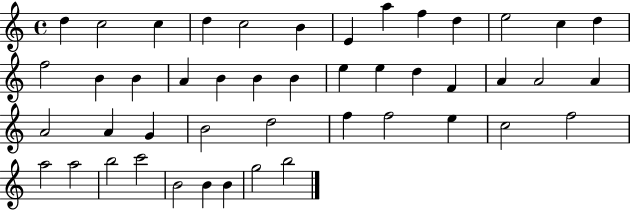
X:1
T:
M:C
L:1/8
K:C
d2 c4 c2 | d2 c4 B2 | E2 a2 f2 d2 | e4 c2 d2 |
f4 B2 B2 | A2 B2 B2 B2 | e2 e2 d2 F2 | A2 A4 A2 |
A4 A2 G2 | B4 d4 | f2 f4 e2 | c4 f4 |
a4 a4 | b4 c'4 | B4 B2 B2 | g4 b4 |]